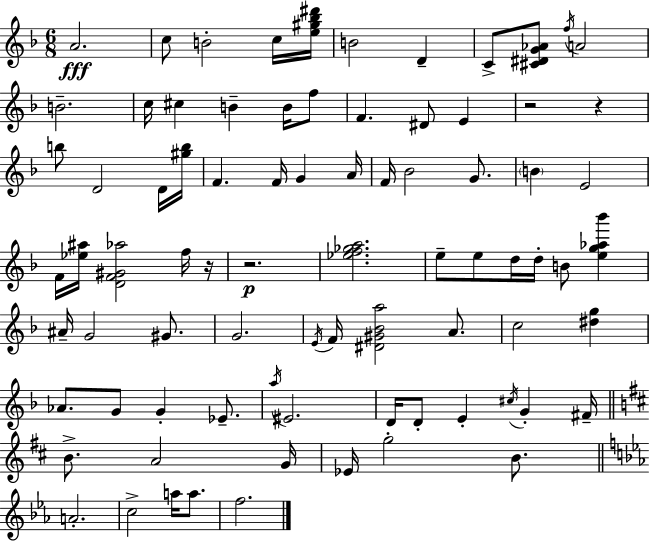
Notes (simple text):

A4/h. C5/e B4/h C5/s [E5,G#5,Bb5,D#6]/s B4/h D4/q C4/e [C#4,D#4,G4,Ab4]/e {F5/s} A4/h B4/h. C5/s C#5/q B4/q B4/s F5/e F4/q. D#4/e E4/q R/h R/q B5/e D4/h D4/s [G#5,B5]/s F4/q. F4/s G4/q A4/s F4/s Bb4/h G4/e. B4/q E4/h F4/s [Eb5,A#5]/s [D4,F4,G#4,Ab5]/h F5/s R/s R/h. [Eb5,F5,Gb5,A5]/h. E5/e E5/e D5/s D5/s B4/e [E5,G5,Ab5,Bb6]/q A#4/s G4/h G#4/e. G4/h. {E4/s} F4/s [D#4,G#4,Bb4,A5]/h A4/e. C5/h [D#5,G5]/q Ab4/e. G4/e G4/q Eb4/e. {A5/s} E#4/h. D4/s D4/e E4/q {C#5/s} G4/q F#4/s B4/e. A4/h G4/s Eb4/s G5/h B4/e. A4/h. C5/h A5/s A5/e. F5/h.